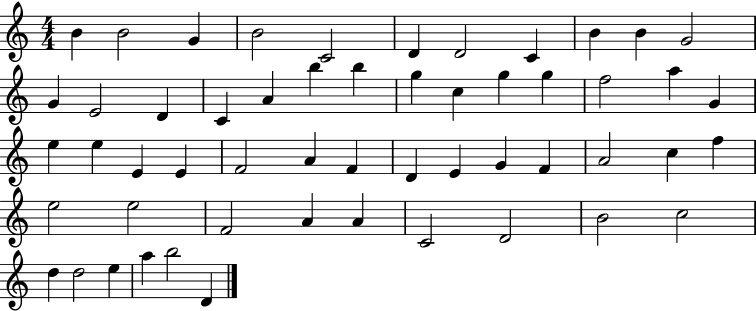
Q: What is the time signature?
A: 4/4